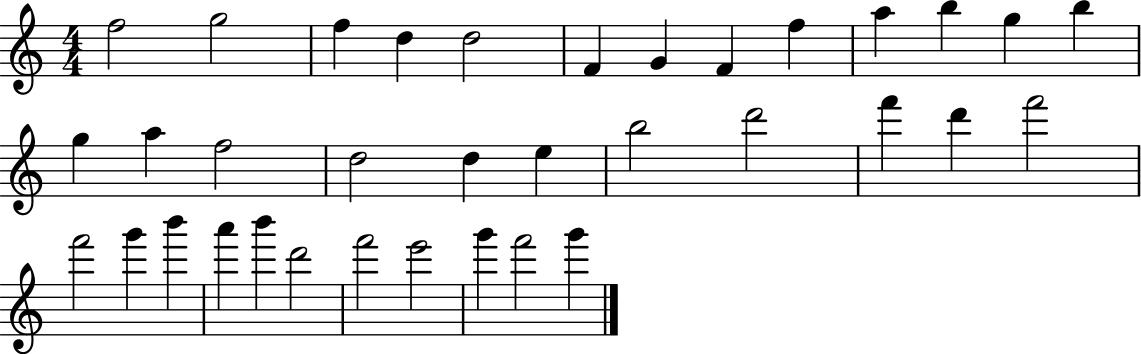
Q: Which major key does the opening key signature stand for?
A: C major